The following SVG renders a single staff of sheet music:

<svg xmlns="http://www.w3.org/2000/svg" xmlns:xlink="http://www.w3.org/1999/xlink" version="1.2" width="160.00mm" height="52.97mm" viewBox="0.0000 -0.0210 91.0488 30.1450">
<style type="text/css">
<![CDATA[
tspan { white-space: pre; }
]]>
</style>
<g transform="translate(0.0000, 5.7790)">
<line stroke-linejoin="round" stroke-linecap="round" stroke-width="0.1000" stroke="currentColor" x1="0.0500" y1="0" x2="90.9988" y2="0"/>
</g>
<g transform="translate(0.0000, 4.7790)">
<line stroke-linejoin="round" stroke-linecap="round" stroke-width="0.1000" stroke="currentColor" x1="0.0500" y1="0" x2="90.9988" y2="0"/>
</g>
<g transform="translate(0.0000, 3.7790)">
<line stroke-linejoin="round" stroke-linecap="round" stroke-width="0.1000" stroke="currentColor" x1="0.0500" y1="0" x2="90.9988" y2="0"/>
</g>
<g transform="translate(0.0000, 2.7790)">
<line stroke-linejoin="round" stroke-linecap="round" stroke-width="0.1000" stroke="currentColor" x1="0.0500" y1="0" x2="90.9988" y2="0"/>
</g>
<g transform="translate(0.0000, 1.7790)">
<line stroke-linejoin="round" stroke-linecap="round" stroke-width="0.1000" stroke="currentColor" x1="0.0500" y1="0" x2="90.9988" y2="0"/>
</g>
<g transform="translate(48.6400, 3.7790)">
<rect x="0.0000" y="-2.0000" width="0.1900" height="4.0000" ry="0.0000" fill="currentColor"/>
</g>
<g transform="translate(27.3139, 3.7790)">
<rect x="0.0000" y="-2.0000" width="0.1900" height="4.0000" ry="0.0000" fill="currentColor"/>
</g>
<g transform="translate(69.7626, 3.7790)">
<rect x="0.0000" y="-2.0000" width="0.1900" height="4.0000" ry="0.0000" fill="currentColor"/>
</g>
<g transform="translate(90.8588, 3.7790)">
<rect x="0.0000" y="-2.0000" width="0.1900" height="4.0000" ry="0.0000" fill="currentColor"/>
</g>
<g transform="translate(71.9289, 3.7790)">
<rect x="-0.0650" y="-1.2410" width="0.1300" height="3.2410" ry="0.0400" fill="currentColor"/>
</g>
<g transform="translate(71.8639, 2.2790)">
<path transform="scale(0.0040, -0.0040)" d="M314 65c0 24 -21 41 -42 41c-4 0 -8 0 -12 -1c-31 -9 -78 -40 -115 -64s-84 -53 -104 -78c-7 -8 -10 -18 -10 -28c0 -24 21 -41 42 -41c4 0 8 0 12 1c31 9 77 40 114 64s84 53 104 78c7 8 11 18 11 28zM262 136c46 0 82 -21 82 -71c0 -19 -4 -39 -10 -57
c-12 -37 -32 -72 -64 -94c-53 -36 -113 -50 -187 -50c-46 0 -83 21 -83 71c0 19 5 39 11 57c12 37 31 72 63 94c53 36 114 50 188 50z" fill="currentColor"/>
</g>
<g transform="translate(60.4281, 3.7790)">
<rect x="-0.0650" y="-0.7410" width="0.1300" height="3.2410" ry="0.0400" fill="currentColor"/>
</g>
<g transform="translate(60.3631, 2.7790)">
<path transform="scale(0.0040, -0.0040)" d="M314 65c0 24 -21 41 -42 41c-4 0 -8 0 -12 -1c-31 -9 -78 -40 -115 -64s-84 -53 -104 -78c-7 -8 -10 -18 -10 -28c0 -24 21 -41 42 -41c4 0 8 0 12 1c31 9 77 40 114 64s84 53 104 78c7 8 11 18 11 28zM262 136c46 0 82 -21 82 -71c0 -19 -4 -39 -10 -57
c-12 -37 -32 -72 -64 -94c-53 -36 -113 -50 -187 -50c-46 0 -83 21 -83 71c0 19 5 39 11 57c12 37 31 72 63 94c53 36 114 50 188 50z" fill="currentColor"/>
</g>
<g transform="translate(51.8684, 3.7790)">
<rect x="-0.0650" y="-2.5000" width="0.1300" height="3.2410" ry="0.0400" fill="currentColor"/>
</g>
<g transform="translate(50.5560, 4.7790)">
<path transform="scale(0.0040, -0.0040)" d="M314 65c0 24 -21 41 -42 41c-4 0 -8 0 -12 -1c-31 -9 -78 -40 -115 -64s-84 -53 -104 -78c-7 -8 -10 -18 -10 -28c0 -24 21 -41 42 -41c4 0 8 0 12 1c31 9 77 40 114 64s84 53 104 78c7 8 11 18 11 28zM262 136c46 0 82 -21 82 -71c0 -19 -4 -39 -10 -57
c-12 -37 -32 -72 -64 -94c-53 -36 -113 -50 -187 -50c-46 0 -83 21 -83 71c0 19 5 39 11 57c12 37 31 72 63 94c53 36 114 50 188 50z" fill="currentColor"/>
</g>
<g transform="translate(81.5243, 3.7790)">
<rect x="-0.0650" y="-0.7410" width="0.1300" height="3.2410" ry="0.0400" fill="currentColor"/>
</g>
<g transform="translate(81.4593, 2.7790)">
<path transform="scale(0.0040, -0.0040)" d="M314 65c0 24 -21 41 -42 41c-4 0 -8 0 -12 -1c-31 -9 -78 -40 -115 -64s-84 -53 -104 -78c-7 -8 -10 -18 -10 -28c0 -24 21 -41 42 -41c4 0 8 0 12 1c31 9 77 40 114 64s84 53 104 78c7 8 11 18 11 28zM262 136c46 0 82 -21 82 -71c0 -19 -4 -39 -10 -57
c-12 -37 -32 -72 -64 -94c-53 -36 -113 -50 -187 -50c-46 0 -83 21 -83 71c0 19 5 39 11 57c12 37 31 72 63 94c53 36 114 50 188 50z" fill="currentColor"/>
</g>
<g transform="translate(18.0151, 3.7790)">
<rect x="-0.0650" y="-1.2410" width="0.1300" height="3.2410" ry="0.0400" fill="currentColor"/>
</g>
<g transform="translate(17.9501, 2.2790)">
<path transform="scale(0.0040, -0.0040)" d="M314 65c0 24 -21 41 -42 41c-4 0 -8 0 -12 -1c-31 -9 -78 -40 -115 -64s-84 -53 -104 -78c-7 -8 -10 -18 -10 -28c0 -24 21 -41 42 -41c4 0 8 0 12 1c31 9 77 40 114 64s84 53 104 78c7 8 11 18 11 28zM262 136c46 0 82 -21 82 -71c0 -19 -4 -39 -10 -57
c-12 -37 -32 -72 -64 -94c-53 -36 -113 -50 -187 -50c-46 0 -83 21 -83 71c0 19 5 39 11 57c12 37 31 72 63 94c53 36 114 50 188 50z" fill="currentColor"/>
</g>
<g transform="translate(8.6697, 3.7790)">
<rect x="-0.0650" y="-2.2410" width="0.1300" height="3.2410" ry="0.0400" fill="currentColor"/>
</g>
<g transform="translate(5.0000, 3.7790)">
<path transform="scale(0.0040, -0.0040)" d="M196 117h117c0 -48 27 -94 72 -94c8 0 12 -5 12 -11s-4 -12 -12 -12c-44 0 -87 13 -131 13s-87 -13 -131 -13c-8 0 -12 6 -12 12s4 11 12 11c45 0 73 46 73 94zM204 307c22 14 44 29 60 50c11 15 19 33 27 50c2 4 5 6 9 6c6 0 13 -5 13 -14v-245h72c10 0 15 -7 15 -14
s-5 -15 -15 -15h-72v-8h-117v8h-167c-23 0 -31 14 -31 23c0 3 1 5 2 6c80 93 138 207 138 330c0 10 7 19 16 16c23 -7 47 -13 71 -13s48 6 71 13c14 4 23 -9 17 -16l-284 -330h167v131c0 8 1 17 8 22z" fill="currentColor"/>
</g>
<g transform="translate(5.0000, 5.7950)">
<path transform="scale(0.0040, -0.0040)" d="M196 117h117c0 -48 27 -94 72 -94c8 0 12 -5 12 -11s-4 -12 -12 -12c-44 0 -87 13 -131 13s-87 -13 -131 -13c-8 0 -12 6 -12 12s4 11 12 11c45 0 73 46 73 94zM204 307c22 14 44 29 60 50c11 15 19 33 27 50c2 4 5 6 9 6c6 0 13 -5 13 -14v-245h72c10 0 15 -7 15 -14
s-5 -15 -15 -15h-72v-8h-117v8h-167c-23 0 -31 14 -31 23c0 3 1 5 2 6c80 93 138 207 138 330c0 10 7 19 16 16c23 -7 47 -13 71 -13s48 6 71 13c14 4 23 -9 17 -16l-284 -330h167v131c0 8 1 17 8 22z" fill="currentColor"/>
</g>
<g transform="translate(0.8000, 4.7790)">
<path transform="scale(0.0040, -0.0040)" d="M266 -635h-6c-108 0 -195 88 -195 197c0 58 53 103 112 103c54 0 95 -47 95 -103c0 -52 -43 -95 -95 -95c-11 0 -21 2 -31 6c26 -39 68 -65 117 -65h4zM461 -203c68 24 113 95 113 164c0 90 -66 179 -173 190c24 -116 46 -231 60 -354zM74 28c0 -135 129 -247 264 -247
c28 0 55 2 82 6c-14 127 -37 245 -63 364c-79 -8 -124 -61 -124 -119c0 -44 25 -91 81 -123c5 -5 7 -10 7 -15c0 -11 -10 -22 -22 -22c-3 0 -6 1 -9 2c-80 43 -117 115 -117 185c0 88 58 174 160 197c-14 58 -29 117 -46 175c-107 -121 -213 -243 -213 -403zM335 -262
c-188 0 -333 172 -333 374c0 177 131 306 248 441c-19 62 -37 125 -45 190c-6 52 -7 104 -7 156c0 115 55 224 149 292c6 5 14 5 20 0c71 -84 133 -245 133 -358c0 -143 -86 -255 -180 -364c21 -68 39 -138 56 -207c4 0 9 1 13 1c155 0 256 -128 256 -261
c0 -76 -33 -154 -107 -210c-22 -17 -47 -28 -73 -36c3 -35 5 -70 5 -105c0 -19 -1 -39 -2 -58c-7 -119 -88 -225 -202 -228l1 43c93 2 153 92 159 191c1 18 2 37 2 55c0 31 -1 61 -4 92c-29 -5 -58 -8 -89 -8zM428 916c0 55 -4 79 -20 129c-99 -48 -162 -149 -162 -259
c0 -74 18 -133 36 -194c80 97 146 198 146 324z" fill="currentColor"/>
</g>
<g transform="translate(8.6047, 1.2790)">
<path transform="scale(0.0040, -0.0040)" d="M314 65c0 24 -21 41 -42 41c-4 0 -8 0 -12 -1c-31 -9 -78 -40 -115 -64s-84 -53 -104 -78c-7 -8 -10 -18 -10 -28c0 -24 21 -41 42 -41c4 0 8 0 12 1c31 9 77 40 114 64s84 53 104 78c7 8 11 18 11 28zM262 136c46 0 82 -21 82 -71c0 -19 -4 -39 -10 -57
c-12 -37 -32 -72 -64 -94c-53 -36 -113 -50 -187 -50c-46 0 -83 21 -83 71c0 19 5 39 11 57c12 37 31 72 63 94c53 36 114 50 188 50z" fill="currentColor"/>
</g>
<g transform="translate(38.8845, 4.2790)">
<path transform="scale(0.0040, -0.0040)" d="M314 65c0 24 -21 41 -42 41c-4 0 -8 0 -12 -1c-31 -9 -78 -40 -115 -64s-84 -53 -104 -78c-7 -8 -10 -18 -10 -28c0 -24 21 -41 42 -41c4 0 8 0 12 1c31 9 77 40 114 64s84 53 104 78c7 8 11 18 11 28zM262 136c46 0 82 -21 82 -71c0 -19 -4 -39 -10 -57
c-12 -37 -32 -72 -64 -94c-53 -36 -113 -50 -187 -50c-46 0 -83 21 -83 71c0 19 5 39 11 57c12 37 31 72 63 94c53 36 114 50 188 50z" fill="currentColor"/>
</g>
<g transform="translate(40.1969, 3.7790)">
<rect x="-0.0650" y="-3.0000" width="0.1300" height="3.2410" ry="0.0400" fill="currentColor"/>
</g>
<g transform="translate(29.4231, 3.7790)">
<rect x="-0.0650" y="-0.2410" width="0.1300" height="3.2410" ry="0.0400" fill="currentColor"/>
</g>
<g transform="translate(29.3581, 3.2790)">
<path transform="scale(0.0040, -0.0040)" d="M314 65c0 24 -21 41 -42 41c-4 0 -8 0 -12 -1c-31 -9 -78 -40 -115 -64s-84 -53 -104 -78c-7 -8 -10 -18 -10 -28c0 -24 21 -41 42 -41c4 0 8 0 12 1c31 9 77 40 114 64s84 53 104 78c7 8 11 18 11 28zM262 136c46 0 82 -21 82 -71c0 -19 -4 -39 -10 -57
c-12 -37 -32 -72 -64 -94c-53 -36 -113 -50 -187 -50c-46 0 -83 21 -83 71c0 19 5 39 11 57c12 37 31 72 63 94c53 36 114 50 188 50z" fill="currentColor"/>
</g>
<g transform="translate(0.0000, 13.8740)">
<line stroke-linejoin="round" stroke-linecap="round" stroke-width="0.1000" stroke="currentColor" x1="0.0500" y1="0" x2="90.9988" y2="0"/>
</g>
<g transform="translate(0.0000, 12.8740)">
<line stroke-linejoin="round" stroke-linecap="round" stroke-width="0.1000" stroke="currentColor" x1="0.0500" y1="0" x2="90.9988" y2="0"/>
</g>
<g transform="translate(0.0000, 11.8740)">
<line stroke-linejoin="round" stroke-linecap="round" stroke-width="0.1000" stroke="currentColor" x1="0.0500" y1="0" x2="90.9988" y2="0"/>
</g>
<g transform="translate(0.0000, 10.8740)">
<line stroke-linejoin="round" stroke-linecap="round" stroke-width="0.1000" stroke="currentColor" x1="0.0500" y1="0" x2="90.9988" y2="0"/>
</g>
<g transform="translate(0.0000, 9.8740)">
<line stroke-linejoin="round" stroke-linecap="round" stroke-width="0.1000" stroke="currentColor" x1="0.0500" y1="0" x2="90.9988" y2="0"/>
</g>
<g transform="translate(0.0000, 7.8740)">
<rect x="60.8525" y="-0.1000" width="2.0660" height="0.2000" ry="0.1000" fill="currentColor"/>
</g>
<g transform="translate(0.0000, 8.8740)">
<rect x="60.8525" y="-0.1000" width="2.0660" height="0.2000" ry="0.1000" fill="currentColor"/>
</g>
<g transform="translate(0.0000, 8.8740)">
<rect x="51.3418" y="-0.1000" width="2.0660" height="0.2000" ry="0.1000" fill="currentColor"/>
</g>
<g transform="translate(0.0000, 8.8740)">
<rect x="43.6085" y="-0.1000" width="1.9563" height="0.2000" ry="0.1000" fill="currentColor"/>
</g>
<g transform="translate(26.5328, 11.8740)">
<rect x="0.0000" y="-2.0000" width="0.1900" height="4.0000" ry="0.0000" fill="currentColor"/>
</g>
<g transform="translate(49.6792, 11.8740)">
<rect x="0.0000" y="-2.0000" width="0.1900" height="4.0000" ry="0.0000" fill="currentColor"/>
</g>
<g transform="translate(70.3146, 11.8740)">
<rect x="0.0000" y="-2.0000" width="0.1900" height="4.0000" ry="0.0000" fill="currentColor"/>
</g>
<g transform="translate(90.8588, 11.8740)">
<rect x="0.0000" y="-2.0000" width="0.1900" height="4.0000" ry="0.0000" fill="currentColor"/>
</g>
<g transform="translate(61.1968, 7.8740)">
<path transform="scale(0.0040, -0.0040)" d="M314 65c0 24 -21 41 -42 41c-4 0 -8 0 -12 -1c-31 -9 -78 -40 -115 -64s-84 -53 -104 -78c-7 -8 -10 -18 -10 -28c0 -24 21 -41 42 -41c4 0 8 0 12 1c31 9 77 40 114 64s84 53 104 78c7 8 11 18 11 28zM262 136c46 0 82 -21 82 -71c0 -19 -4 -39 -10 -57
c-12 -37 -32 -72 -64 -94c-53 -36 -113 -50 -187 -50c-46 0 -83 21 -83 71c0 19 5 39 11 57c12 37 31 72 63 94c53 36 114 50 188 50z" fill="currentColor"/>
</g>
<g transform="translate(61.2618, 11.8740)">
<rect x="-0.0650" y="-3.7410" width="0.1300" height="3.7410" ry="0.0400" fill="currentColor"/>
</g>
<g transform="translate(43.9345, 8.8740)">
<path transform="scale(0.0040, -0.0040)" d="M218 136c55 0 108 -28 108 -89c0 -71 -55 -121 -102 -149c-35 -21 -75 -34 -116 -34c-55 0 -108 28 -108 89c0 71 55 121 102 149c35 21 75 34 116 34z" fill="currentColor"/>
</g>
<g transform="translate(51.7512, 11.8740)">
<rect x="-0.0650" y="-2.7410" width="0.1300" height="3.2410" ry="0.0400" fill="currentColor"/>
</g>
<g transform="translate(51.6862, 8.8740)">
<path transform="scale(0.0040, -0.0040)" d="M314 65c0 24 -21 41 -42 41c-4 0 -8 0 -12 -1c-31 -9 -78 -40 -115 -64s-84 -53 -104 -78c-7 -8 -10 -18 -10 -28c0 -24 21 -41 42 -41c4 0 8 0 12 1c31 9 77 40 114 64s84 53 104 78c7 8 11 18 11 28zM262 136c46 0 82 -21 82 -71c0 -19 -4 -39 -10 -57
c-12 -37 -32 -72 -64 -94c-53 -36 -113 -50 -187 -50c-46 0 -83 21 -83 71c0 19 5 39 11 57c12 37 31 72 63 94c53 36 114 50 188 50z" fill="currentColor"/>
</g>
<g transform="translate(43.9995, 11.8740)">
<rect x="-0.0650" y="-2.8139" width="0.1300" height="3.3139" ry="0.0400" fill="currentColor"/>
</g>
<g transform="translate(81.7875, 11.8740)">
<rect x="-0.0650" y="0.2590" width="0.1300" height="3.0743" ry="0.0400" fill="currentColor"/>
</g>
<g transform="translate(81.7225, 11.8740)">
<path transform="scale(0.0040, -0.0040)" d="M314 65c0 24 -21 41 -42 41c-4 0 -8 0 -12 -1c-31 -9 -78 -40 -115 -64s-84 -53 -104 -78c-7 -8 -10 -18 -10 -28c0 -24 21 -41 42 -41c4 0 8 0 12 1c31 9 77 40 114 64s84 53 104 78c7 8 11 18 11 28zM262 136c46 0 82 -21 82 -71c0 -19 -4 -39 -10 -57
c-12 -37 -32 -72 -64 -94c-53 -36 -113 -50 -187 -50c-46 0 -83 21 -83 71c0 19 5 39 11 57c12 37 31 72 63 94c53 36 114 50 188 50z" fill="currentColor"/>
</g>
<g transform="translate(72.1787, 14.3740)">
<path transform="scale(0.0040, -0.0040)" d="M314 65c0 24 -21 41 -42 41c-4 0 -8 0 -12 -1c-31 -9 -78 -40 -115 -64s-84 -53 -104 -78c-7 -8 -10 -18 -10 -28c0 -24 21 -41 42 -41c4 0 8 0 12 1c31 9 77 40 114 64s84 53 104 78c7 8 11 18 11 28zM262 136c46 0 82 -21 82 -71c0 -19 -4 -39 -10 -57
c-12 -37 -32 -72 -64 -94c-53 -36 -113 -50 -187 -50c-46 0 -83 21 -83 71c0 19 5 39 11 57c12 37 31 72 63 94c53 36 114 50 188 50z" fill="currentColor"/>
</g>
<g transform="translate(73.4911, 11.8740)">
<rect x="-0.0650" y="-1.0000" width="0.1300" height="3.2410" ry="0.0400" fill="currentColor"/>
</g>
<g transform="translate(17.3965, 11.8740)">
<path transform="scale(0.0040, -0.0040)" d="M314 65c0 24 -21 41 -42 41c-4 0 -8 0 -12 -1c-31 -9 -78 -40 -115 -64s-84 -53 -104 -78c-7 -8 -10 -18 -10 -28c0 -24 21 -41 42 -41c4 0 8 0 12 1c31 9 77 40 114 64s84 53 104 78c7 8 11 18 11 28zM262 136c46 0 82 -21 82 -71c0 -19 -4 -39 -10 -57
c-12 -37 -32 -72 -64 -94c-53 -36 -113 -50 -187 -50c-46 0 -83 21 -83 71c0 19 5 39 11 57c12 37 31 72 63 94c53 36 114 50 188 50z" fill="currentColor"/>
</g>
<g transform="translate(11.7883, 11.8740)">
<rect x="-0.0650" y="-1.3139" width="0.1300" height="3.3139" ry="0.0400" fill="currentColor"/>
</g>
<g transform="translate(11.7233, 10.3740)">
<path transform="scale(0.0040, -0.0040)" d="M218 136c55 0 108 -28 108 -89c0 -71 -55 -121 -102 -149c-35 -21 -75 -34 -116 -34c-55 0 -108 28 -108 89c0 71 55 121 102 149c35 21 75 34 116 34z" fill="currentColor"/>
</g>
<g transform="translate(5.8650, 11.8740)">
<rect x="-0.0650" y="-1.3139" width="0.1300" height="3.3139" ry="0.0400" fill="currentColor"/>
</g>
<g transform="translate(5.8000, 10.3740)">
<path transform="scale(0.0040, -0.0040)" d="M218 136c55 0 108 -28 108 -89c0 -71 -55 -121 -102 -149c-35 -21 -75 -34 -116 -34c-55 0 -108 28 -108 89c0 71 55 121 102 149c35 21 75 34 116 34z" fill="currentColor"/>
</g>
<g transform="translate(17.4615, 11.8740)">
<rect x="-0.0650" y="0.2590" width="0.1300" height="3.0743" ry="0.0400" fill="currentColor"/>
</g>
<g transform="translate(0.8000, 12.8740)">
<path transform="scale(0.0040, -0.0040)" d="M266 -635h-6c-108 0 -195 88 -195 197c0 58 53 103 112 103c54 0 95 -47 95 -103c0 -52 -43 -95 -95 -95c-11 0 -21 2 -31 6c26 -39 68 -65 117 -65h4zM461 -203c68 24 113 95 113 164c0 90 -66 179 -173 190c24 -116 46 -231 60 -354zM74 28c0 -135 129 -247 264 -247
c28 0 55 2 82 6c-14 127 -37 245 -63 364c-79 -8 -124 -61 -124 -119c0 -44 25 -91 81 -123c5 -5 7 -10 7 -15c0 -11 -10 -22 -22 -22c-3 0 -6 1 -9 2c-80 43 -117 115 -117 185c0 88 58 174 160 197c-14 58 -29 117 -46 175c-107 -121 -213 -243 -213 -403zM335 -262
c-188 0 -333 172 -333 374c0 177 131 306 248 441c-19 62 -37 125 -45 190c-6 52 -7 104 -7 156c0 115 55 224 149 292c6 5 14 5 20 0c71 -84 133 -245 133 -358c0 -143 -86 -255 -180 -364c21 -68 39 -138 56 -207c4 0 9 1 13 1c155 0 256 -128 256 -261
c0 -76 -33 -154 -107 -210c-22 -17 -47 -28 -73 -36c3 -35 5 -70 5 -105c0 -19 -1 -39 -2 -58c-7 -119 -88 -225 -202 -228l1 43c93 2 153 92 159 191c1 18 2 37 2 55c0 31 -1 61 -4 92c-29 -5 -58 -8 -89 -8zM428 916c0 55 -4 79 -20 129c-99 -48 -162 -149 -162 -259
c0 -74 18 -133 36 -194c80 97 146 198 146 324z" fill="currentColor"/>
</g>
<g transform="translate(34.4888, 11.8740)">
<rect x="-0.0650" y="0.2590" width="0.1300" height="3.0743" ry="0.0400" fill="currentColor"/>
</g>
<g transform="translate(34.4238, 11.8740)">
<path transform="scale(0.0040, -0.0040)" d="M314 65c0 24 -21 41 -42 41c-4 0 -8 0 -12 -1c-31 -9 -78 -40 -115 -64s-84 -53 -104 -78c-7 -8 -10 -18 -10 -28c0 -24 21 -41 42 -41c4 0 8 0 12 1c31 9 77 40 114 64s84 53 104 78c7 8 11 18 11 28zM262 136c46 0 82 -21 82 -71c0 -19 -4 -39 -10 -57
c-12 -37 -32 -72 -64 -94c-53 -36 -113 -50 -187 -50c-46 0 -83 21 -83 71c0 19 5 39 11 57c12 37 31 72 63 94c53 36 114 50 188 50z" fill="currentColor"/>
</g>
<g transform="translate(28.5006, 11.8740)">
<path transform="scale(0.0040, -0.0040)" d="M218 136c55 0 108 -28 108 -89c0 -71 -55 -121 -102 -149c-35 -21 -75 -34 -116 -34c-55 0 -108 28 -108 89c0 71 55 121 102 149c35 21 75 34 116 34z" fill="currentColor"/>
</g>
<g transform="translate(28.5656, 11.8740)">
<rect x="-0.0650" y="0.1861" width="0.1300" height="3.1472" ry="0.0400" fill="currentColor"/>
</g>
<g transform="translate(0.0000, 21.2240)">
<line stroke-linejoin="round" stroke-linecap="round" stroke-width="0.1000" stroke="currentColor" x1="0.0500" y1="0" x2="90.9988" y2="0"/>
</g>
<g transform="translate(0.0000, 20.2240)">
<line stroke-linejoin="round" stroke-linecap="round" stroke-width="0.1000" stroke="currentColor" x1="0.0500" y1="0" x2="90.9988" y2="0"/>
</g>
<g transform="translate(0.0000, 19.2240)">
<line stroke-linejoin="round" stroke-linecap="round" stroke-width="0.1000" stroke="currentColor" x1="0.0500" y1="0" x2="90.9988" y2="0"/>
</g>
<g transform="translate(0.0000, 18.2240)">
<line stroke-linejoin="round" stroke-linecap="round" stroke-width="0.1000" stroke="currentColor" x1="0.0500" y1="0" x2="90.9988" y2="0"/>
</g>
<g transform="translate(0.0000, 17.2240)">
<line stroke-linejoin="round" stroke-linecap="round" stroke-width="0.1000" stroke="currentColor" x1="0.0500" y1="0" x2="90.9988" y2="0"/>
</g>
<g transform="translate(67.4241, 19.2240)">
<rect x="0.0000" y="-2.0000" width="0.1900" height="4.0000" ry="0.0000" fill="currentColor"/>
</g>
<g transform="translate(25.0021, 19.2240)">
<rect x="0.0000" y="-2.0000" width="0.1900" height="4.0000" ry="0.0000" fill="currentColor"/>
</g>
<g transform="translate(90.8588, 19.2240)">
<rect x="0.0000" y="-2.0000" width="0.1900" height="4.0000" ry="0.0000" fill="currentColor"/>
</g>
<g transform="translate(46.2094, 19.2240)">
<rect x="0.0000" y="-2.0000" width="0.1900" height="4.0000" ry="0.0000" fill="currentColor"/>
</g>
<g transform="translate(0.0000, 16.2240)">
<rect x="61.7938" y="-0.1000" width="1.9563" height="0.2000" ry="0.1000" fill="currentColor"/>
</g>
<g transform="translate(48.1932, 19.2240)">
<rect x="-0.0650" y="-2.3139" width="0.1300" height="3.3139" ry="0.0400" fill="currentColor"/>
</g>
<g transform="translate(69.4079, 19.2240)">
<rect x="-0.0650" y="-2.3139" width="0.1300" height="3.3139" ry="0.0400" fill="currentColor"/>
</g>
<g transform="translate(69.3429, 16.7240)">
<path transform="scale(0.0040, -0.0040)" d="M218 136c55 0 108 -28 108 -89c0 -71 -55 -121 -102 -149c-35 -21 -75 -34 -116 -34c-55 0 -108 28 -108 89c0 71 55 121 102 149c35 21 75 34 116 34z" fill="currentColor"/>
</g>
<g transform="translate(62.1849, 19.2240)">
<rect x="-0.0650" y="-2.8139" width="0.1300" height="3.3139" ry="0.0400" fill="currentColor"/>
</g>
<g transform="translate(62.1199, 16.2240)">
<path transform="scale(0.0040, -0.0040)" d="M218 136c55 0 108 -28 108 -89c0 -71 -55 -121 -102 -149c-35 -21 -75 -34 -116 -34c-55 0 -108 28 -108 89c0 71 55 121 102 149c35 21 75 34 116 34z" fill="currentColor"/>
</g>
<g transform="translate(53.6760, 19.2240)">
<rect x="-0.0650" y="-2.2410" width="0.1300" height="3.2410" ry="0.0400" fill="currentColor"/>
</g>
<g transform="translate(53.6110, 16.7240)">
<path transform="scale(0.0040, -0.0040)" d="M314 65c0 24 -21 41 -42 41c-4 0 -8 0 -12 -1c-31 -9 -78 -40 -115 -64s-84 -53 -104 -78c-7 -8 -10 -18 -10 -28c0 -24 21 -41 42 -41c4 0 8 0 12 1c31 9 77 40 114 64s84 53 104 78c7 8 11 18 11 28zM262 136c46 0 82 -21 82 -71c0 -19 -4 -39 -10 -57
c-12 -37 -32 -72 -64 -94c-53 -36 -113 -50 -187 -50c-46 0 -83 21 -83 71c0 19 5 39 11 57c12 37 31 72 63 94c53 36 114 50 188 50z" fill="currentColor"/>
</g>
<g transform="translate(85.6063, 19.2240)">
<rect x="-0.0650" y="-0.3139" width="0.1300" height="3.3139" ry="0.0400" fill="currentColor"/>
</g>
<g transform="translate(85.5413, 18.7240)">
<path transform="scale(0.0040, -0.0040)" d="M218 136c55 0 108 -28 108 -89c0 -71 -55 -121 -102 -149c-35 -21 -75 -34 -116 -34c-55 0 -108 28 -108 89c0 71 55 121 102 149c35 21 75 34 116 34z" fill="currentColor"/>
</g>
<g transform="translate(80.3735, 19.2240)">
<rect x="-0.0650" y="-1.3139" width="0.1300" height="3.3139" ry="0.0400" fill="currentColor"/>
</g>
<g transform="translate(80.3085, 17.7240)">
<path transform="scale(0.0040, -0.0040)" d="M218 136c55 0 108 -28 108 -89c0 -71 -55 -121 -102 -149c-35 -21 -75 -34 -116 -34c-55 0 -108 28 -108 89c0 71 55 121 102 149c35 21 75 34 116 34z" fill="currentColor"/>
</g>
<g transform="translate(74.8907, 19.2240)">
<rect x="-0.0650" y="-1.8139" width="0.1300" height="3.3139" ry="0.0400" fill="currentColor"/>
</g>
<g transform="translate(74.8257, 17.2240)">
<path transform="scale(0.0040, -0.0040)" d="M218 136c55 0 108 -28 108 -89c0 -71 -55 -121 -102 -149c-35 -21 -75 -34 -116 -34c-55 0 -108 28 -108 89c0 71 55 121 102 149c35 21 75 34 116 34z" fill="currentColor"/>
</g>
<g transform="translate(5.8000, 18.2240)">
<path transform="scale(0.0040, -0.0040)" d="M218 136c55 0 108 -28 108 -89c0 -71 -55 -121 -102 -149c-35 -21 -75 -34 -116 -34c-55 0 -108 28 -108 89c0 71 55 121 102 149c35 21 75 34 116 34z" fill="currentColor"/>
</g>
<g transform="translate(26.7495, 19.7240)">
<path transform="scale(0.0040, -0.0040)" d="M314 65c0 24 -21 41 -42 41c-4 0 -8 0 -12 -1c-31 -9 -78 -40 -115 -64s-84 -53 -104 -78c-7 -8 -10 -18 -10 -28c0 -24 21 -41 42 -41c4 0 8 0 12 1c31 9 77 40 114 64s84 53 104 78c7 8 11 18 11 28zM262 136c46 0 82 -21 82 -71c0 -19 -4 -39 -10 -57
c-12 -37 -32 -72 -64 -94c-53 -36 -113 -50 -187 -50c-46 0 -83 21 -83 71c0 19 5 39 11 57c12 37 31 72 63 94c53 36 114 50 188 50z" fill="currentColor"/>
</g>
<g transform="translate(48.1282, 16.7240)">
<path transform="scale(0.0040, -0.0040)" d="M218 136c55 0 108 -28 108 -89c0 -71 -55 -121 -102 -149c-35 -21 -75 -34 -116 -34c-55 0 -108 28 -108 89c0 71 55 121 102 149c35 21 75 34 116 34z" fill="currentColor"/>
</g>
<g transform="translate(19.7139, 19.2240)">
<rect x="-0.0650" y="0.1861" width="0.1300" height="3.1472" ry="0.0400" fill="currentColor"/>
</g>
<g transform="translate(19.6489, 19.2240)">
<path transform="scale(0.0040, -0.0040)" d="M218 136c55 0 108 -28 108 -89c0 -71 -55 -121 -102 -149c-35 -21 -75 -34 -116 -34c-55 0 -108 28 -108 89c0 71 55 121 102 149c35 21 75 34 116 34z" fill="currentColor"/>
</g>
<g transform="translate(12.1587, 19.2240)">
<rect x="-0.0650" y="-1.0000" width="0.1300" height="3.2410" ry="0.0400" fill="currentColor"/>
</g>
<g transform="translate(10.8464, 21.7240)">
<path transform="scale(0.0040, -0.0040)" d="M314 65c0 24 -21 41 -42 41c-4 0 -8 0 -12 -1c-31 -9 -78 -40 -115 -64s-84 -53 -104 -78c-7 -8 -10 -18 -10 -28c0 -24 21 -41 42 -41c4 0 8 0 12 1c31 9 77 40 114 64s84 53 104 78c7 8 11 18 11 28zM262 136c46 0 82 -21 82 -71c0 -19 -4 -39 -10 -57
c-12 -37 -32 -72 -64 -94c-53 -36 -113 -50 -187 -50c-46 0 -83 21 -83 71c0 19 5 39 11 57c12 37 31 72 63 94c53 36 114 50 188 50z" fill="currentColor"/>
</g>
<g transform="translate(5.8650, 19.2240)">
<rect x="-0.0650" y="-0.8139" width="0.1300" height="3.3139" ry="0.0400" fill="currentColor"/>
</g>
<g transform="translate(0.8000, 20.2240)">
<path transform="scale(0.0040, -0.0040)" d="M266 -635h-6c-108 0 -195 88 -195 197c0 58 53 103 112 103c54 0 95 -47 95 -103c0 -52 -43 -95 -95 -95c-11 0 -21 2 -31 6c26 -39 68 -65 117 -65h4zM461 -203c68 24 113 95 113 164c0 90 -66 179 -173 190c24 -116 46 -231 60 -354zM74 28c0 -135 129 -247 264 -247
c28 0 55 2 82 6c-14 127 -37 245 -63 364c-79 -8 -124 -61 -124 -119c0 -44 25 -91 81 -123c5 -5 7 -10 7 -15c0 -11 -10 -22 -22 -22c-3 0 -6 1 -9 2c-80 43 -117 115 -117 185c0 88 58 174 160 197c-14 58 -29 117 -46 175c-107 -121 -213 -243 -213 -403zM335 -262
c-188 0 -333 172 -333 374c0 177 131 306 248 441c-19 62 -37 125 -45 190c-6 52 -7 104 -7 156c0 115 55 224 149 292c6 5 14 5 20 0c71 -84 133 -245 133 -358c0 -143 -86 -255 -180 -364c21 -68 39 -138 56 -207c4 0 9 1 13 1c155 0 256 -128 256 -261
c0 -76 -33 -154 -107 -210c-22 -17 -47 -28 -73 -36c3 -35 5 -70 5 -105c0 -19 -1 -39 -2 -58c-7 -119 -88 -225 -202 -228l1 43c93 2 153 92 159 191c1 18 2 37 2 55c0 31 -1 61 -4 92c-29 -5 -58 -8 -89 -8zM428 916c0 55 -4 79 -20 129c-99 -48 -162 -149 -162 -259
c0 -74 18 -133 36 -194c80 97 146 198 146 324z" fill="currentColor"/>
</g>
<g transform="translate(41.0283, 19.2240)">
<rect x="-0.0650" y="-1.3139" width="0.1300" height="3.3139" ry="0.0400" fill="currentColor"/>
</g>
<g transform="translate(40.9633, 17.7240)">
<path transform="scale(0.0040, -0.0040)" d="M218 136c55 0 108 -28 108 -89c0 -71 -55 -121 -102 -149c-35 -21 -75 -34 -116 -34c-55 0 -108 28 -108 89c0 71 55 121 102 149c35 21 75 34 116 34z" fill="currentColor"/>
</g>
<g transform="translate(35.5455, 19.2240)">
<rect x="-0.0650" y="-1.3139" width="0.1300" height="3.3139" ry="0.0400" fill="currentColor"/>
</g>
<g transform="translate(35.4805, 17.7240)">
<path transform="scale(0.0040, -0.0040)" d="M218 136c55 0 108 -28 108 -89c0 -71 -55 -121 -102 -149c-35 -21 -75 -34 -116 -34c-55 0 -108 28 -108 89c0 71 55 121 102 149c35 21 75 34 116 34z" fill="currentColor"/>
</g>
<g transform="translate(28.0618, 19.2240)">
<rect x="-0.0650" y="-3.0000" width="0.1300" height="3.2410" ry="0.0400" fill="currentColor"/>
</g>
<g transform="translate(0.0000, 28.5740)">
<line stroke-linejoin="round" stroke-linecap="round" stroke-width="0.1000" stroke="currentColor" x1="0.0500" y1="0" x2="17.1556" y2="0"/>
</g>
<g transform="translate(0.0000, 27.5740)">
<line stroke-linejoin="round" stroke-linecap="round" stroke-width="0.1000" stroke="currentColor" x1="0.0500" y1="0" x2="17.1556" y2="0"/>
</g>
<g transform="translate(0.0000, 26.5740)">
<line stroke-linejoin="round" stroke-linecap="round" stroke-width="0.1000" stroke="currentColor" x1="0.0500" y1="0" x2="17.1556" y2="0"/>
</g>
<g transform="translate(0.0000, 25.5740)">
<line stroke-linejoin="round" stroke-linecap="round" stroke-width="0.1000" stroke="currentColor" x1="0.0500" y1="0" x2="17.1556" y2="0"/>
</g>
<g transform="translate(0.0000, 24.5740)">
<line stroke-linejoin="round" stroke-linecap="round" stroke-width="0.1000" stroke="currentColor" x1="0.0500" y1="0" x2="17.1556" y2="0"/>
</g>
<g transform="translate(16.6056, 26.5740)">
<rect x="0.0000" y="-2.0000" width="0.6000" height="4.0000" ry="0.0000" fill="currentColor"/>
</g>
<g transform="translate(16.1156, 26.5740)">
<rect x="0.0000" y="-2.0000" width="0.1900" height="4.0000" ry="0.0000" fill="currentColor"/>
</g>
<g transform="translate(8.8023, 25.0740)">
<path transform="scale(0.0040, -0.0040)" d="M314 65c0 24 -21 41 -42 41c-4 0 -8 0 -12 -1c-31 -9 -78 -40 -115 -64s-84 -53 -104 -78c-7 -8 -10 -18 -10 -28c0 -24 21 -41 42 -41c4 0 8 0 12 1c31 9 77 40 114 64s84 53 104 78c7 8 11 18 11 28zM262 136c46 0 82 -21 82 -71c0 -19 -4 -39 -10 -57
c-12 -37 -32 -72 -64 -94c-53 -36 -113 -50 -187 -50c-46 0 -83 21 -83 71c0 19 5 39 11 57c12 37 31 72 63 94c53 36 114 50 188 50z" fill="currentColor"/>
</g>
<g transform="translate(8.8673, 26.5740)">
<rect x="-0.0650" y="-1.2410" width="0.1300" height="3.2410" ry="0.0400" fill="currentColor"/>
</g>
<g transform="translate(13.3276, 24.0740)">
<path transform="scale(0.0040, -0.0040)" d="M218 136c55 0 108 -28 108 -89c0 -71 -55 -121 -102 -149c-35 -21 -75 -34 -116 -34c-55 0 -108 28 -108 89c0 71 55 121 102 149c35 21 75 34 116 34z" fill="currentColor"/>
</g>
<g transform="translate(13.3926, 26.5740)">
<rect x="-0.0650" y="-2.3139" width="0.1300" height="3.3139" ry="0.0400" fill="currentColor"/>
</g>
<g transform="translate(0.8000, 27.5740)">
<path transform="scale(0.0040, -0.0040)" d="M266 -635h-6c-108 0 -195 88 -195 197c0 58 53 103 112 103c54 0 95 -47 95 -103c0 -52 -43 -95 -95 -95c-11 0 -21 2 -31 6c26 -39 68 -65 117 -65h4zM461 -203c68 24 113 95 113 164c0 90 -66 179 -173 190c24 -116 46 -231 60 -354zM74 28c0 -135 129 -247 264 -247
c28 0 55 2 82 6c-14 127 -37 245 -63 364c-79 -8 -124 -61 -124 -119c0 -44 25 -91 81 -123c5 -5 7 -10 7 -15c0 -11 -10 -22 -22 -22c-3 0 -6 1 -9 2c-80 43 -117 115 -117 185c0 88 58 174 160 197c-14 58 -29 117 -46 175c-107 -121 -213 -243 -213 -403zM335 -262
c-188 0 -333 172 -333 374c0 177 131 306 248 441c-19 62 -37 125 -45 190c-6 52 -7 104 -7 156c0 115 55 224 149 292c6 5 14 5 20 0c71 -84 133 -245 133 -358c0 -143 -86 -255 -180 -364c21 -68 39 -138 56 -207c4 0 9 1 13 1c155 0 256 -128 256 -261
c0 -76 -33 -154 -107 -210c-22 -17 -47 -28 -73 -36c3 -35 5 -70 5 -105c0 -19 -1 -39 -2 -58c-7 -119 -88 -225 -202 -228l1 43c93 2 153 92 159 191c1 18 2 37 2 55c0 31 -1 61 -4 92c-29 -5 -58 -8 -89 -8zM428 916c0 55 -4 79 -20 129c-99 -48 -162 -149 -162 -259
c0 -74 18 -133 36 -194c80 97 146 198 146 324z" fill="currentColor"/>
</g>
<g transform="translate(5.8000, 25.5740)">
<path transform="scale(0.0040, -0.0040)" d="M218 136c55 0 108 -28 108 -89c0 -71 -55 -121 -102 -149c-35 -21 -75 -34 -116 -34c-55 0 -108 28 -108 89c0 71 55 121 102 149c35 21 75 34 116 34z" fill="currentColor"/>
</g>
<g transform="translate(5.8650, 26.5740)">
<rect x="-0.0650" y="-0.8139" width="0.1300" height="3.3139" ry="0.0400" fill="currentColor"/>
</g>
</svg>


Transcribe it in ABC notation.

X:1
T:
M:4/4
L:1/8
K:C
g4 e4 | c4 A4 | G4 d4 | e4 d4 |
e2 e2 B4 | B2 B4 a2 | a4 c'4 | D4 B4 |
d2 D4 B2 | A4 e2 e2 | g2 g4 a2 | g2 f2 e2 c2 |
d2 e4 g2 |]